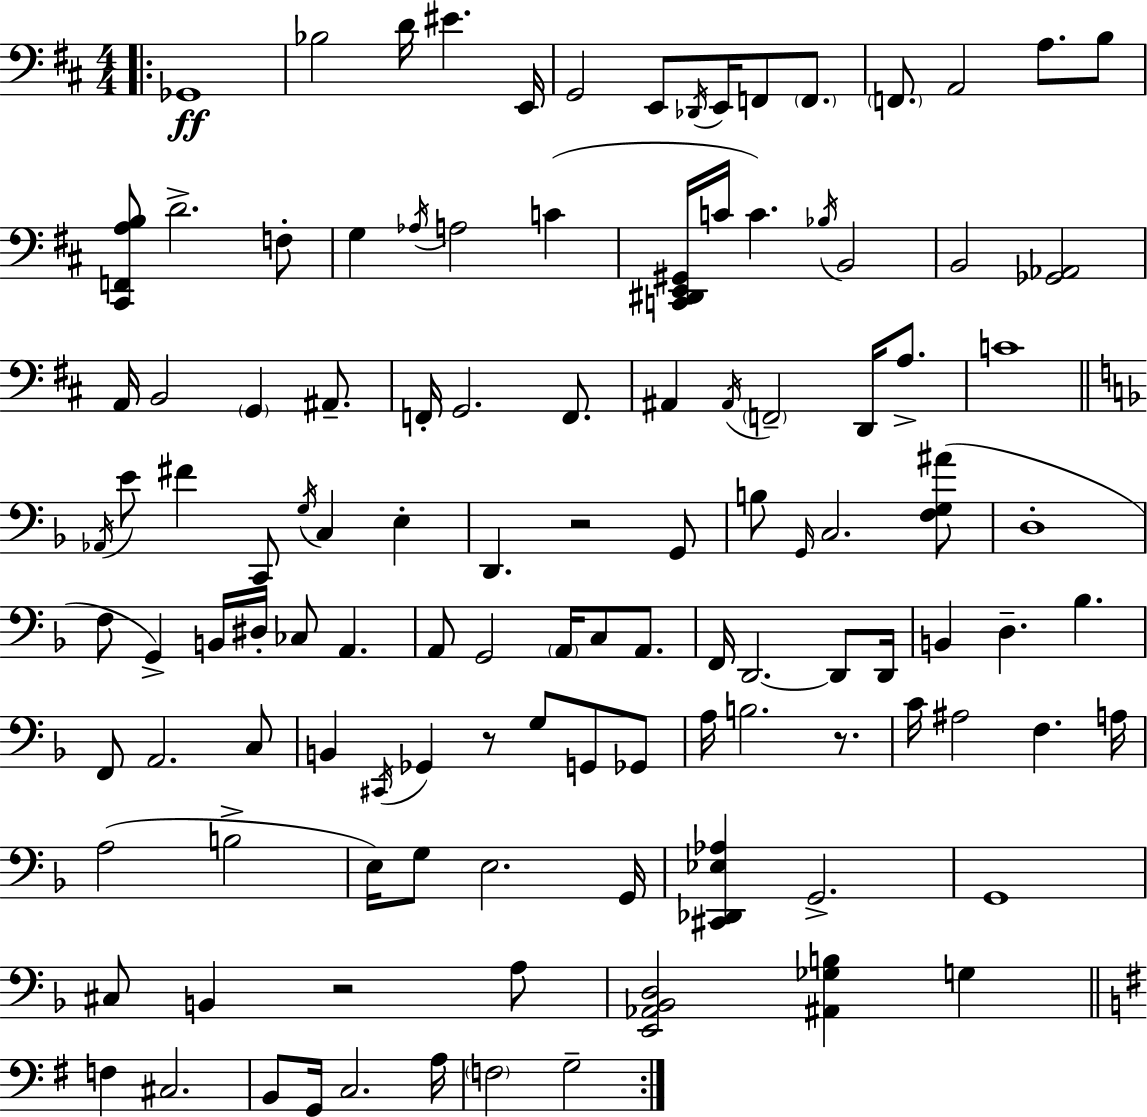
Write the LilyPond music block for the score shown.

{
  \clef bass
  \numericTimeSignature
  \time 4/4
  \key d \major
  \repeat volta 2 { \bar ".|:" ges,1\ff | bes2 d'16 eis'4. e,16 | g,2 e,8 \acciaccatura { des,16 } e,16 f,8 \parenthesize f,8. | \parenthesize f,8. a,2 a8. b8 | \break <cis, f, a b>8 d'2.-> f8-. | g4 \acciaccatura { aes16 } a2 c'4( | <c, dis, e, gis,>16 c'16 c'4.) \acciaccatura { bes16 } b,2 | b,2 <ges, aes,>2 | \break a,16 b,2 \parenthesize g,4 ais,8.-- | f,16-. g,2. f,8. | ais,4 \acciaccatura { ais,16 } \parenthesize f,2-- d,16 a8.-> | c'1 | \break \bar "||" \break \key f \major \acciaccatura { aes,16 } e'8 fis'4 c,8 \acciaccatura { g16 } c4 e4-. | d,4. r2 g,8 | b8 \grace { g,16 } c2. <f g ais'>8( | d1-. | \break f8 g,4->) b,16 dis16-. ces8 a,4. | a,8 g,2 \parenthesize a,16 c8 a,8. | f,16 d,2.~ d,8 d,16 | b,4 d4.-- bes4. | \break f,8 a,2. c8 | b,4 \acciaccatura { cis,16 } ges,4 r8 g8 g,8 ges,8 | a16 b2. r8. | c'16 ais2 f4. a16 | \break a2( b2-> | e16) g8 e2. g,16 | <cis, des, ees aes>4 g,2.-> | g,1 | \break cis8 b,4 r2 a8 | <e, aes, bes, d>2 <ais, ges b>4 g4 | \bar "||" \break \key g \major f4 cis2. | b,8 g,16 c2. a16 | \parenthesize f2 g2-- | }
}